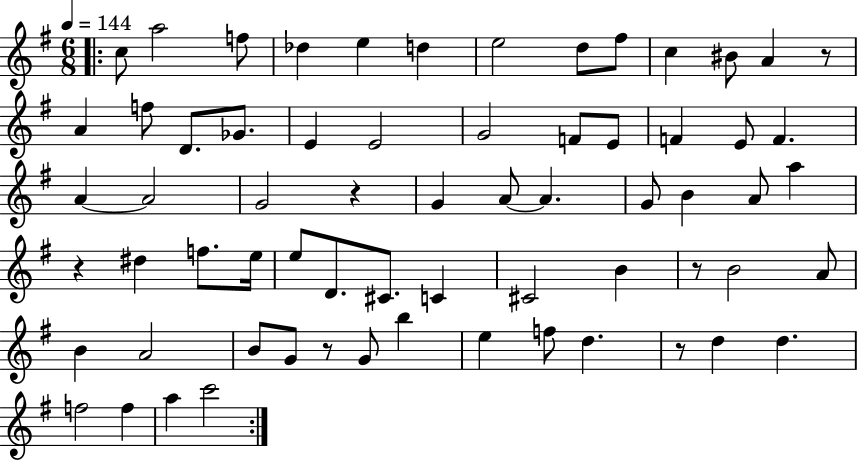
C5/e A5/h F5/e Db5/q E5/q D5/q E5/h D5/e F#5/e C5/q B#4/e A4/q R/e A4/q F5/e D4/e. Gb4/e. E4/q E4/h G4/h F4/e E4/e F4/q E4/e F4/q. A4/q A4/h G4/h R/q G4/q A4/e A4/q. G4/e B4/q A4/e A5/q R/q D#5/q F5/e. E5/s E5/e D4/e. C#4/e. C4/q C#4/h B4/q R/e B4/h A4/e B4/q A4/h B4/e G4/e R/e G4/e B5/q E5/q F5/e D5/q. R/e D5/q D5/q. F5/h F5/q A5/q C6/h